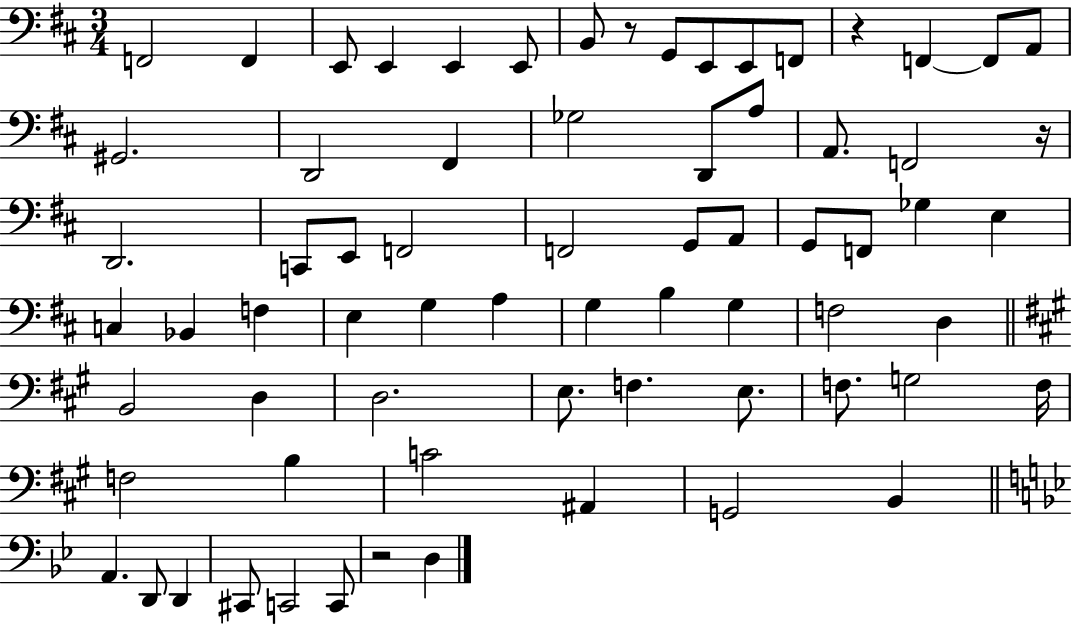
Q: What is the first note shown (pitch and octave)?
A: F2